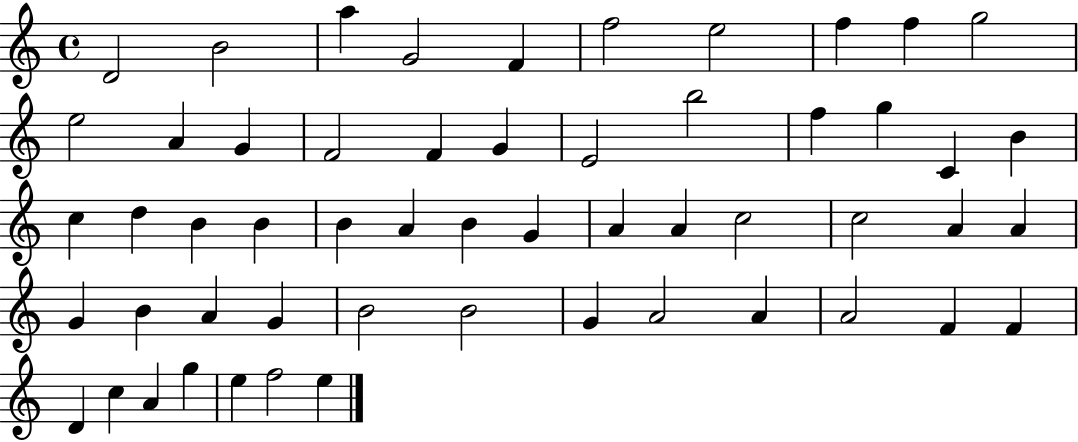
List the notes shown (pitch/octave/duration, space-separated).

D4/h B4/h A5/q G4/h F4/q F5/h E5/h F5/q F5/q G5/h E5/h A4/q G4/q F4/h F4/q G4/q E4/h B5/h F5/q G5/q C4/q B4/q C5/q D5/q B4/q B4/q B4/q A4/q B4/q G4/q A4/q A4/q C5/h C5/h A4/q A4/q G4/q B4/q A4/q G4/q B4/h B4/h G4/q A4/h A4/q A4/h F4/q F4/q D4/q C5/q A4/q G5/q E5/q F5/h E5/q